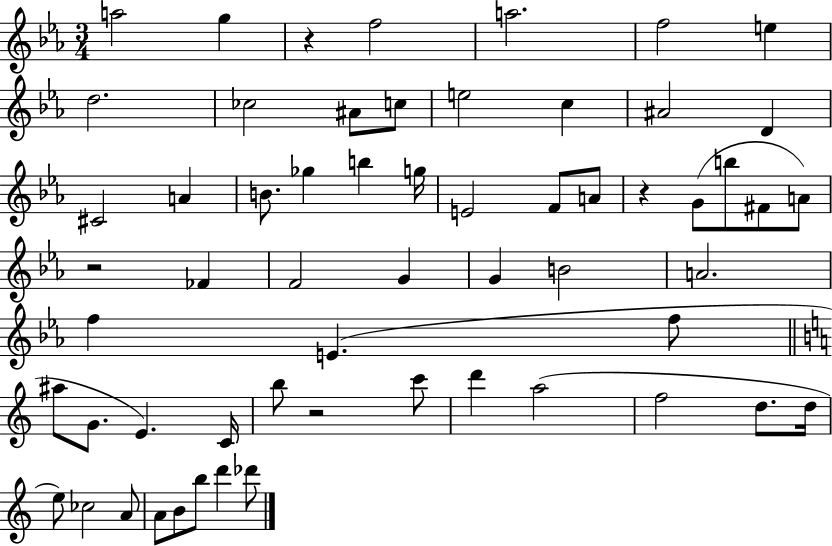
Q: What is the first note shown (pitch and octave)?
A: A5